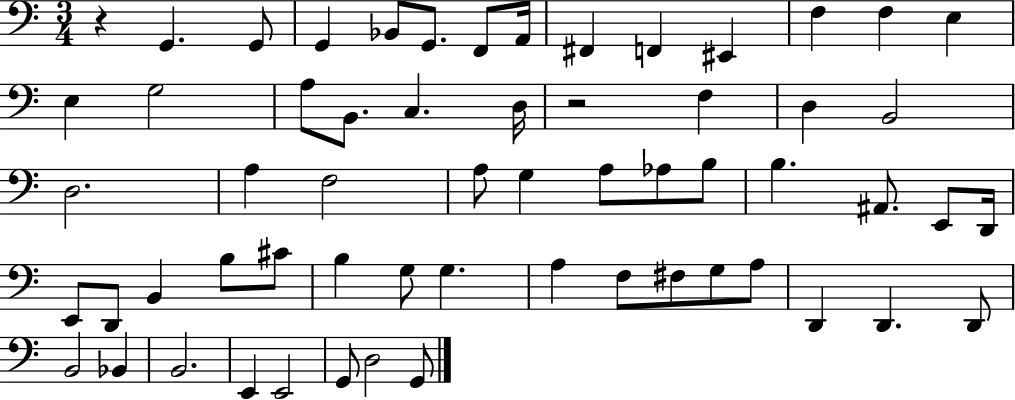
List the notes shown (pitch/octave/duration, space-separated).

R/q G2/q. G2/e G2/q Bb2/e G2/e. F2/e A2/s F#2/q F2/q E#2/q F3/q F3/q E3/q E3/q G3/h A3/e B2/e. C3/q. D3/s R/h F3/q D3/q B2/h D3/h. A3/q F3/h A3/e G3/q A3/e Ab3/e B3/e B3/q. A#2/e. E2/e D2/s E2/e D2/e B2/q B3/e C#4/e B3/q G3/e G3/q. A3/q F3/e F#3/e G3/e A3/e D2/q D2/q. D2/e B2/h Bb2/q B2/h. E2/q E2/h G2/e D3/h G2/e